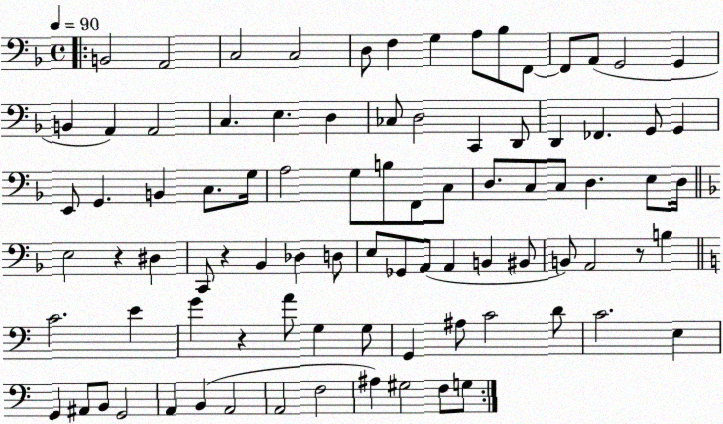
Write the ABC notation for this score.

X:1
T:
M:C
L:1/8
Q:1/4=90
K:F clef=bass
|: =B,,4 A,,4 | C,4 C,4 | D, F,2 G,2 A, B, F,,- | F,, (A,, G,,4 G,,2 |
=B,,2 A,,2) A,,4 | C,3 E,3 D,2 | _C, D,4 =C,,2 D,, | D,,2 _F,,3 G,, G,,2 |
E,, G,,3 =B,,2 C,3/2 G,/2 | A,4 G, =B, F,, C, | D,3/2 C, C, D,3 E, D,/2 ||
K:F clef=bass
E,4 z2 ^D,2 | C,, z2 B,,2 _D,2 =D, | E, _G,, (A,, A,,2 =B,,2 ^B,, | =B,,) A,,4 z =B,2 ||
K:C clef=bass
C6 E2 | G2 z2 A G,2 G, | G,,2 ^A, C4 D | C6 E,2 |
G,,2 ^A,, B,, G,,4 | A,,2 (B,,2 A,,4 | A,,4 F,4 | ^A,2) ^G,4 F, =G, :|